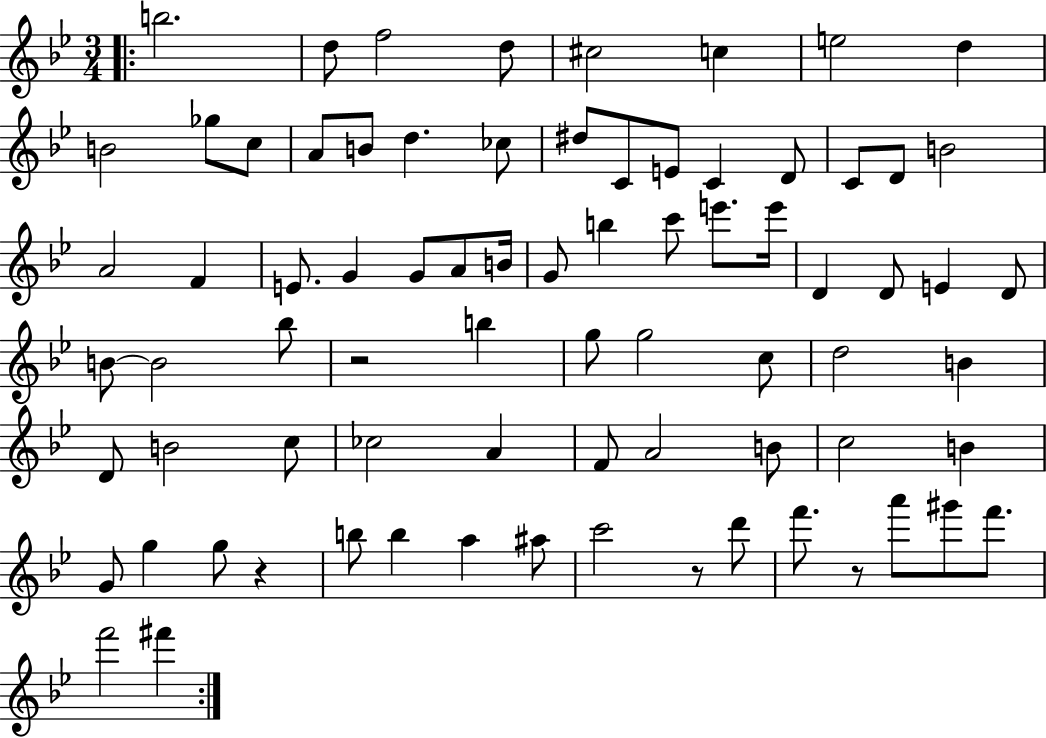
B5/h. D5/e F5/h D5/e C#5/h C5/q E5/h D5/q B4/h Gb5/e C5/e A4/e B4/e D5/q. Cb5/e D#5/e C4/e E4/e C4/q D4/e C4/e D4/e B4/h A4/h F4/q E4/e. G4/q G4/e A4/e B4/s G4/e B5/q C6/e E6/e. E6/s D4/q D4/e E4/q D4/e B4/e B4/h Bb5/e R/h B5/q G5/e G5/h C5/e D5/h B4/q D4/e B4/h C5/e Cb5/h A4/q F4/e A4/h B4/e C5/h B4/q G4/e G5/q G5/e R/q B5/e B5/q A5/q A#5/e C6/h R/e D6/e F6/e. R/e A6/e G#6/e F6/e. F6/h F#6/q